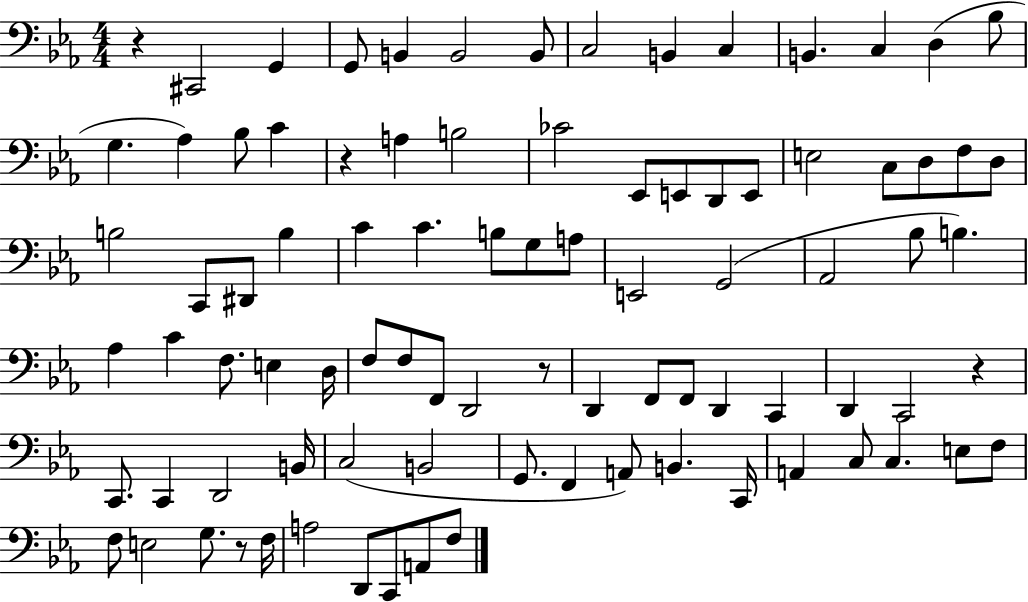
R/q C#2/h G2/q G2/e B2/q B2/h B2/e C3/h B2/q C3/q B2/q. C3/q D3/q Bb3/e G3/q. Ab3/q Bb3/e C4/q R/q A3/q B3/h Cb4/h Eb2/e E2/e D2/e E2/e E3/h C3/e D3/e F3/e D3/e B3/h C2/e D#2/e B3/q C4/q C4/q. B3/e G3/e A3/e E2/h G2/h Ab2/h Bb3/e B3/q. Ab3/q C4/q F3/e. E3/q D3/s F3/e F3/e F2/e D2/h R/e D2/q F2/e F2/e D2/q C2/q D2/q C2/h R/q C2/e. C2/q D2/h B2/s C3/h B2/h G2/e. F2/q A2/e B2/q. C2/s A2/q C3/e C3/q. E3/e F3/e F3/e E3/h G3/e. R/e F3/s A3/h D2/e C2/e A2/e F3/e